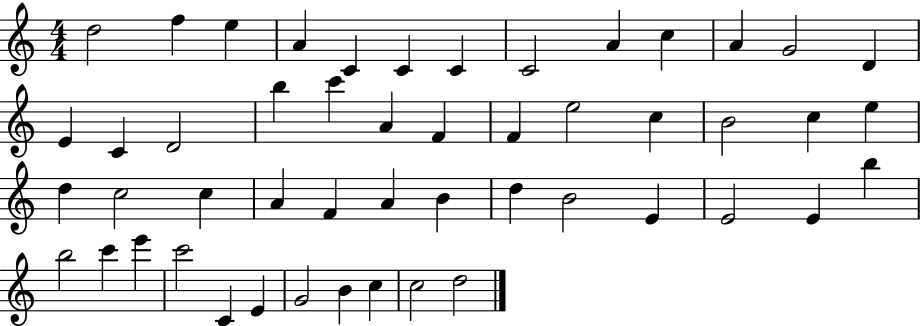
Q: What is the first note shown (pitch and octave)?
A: D5